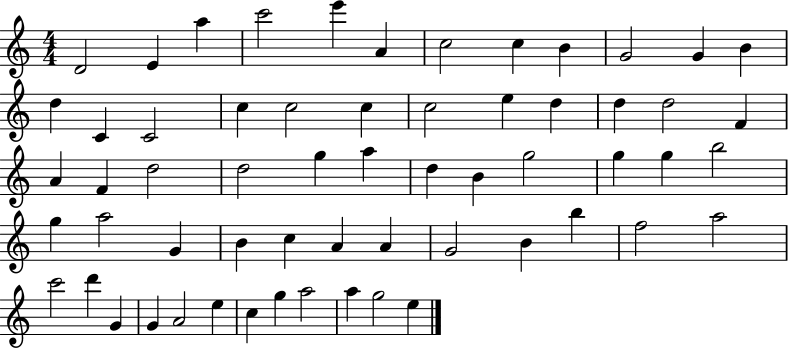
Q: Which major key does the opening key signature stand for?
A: C major